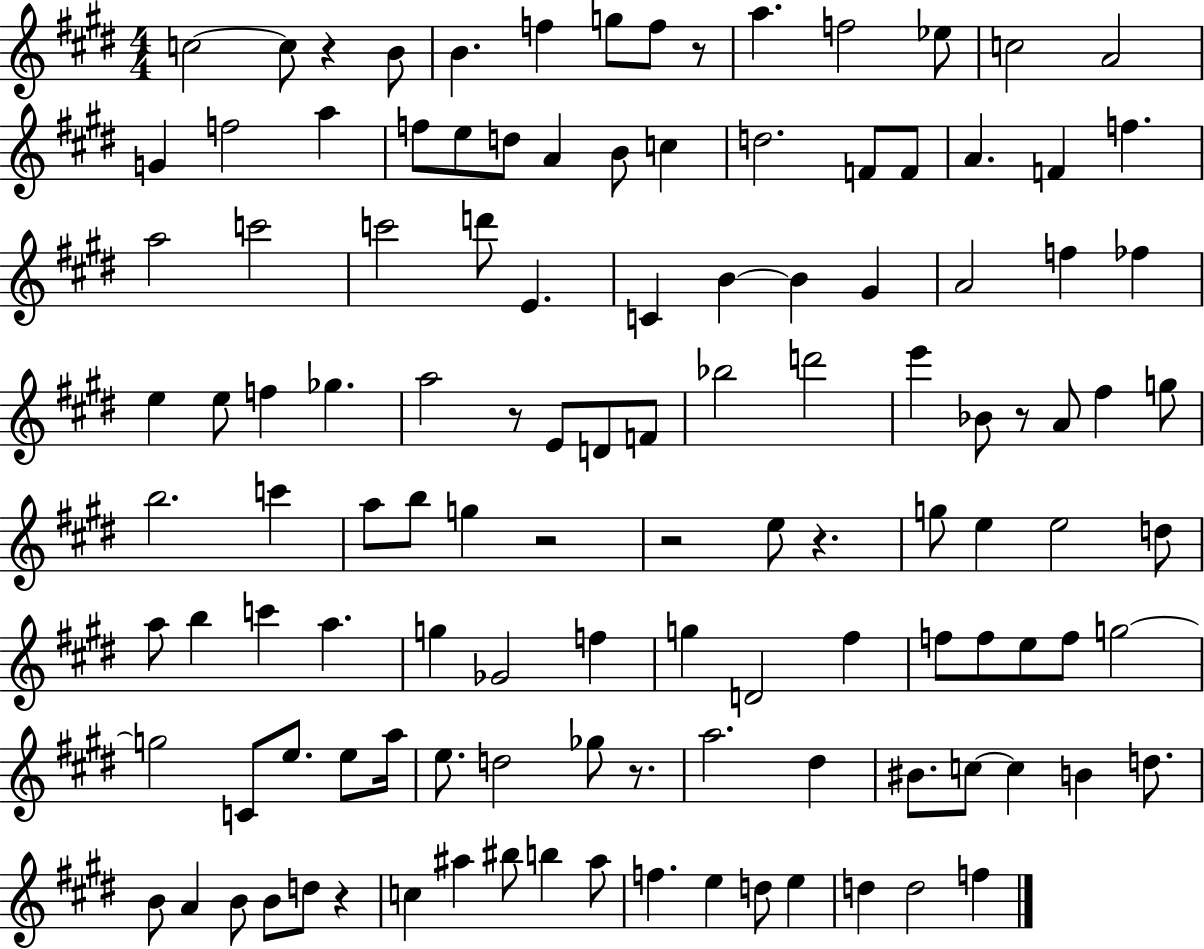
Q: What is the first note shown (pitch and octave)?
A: C5